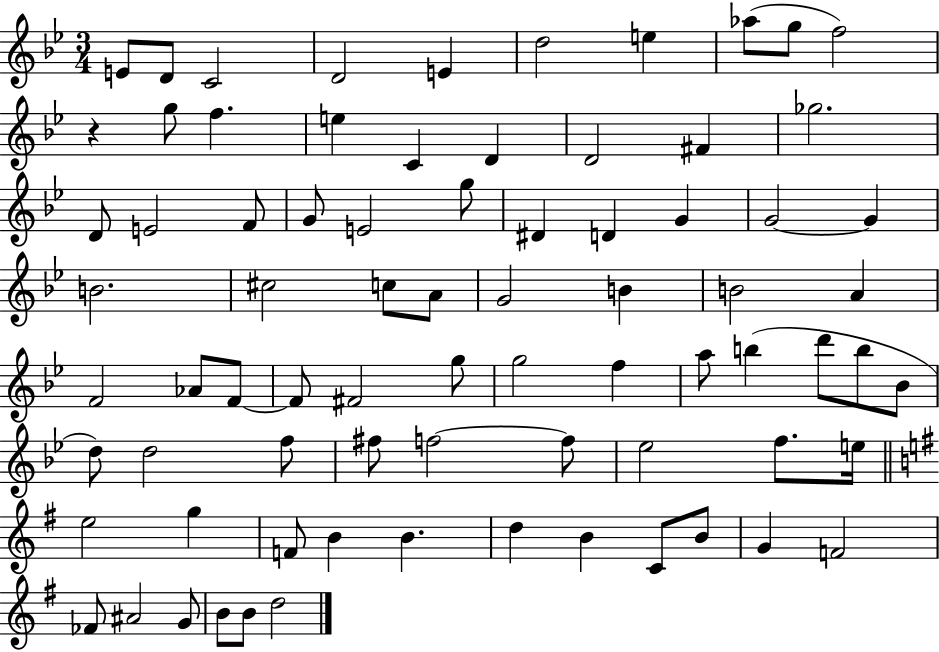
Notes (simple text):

E4/e D4/e C4/h D4/h E4/q D5/h E5/q Ab5/e G5/e F5/h R/q G5/e F5/q. E5/q C4/q D4/q D4/h F#4/q Gb5/h. D4/e E4/h F4/e G4/e E4/h G5/e D#4/q D4/q G4/q G4/h G4/q B4/h. C#5/h C5/e A4/e G4/h B4/q B4/h A4/q F4/h Ab4/e F4/e F4/e F#4/h G5/e G5/h F5/q A5/e B5/q D6/e B5/e Bb4/e D5/e D5/h F5/e F#5/e F5/h F5/e Eb5/h F5/e. E5/s E5/h G5/q F4/e B4/q B4/q. D5/q B4/q C4/e B4/e G4/q F4/h Fb4/e A#4/h G4/e B4/e B4/e D5/h